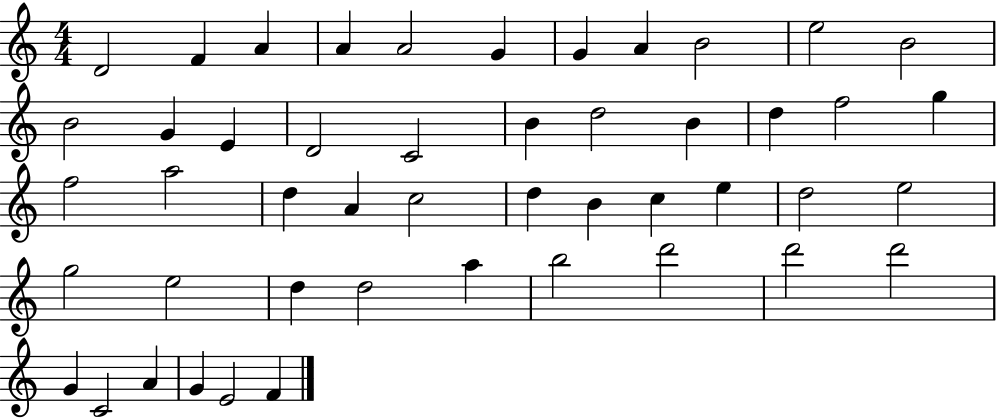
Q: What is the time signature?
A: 4/4